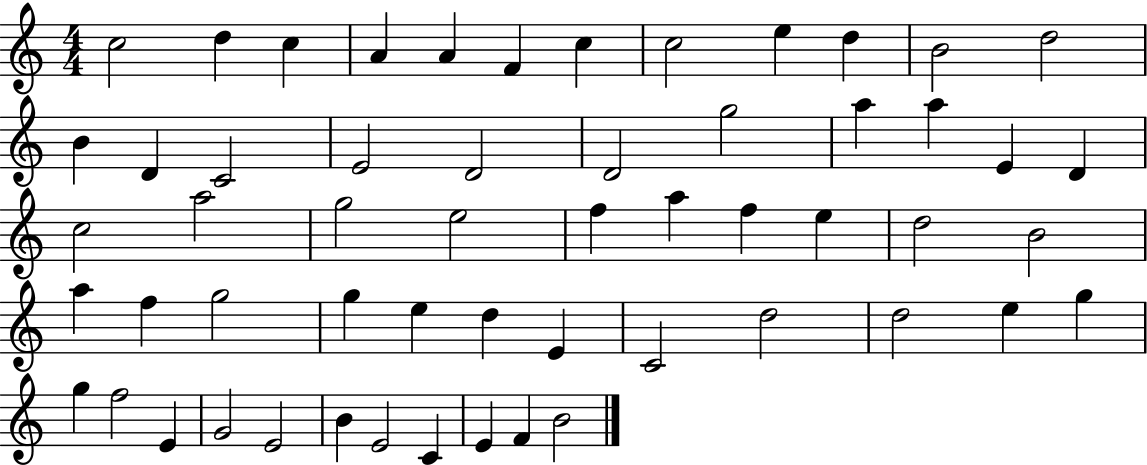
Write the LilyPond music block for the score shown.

{
  \clef treble
  \numericTimeSignature
  \time 4/4
  \key c \major
  c''2 d''4 c''4 | a'4 a'4 f'4 c''4 | c''2 e''4 d''4 | b'2 d''2 | \break b'4 d'4 c'2 | e'2 d'2 | d'2 g''2 | a''4 a''4 e'4 d'4 | \break c''2 a''2 | g''2 e''2 | f''4 a''4 f''4 e''4 | d''2 b'2 | \break a''4 f''4 g''2 | g''4 e''4 d''4 e'4 | c'2 d''2 | d''2 e''4 g''4 | \break g''4 f''2 e'4 | g'2 e'2 | b'4 e'2 c'4 | e'4 f'4 b'2 | \break \bar "|."
}